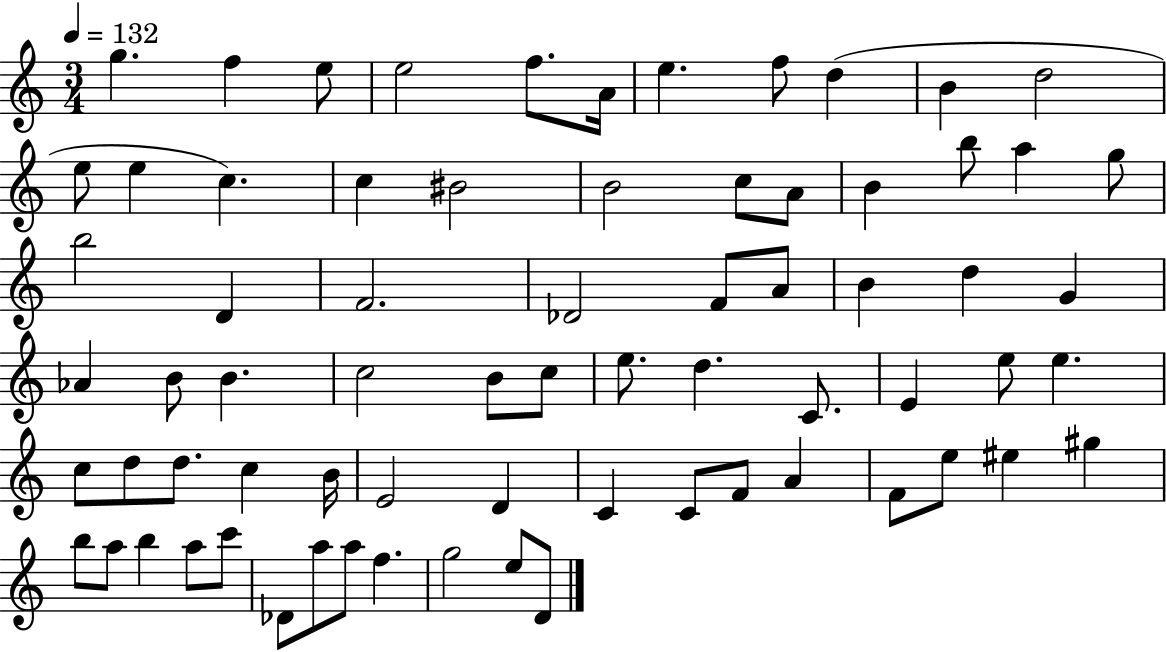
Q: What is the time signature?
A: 3/4